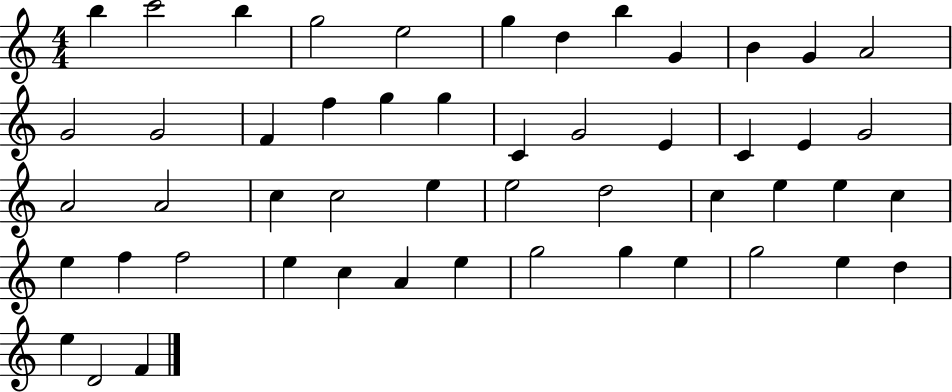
X:1
T:
M:4/4
L:1/8
K:C
b2 c'4 b2 | g4 e4 | g2 d2 b2 G2 | B2 G2 A4 |
G4 G4 | F2 f2 g2 g2 | C2 G4 E2 | C2 E2 G4 |
A4 A4 | c2 c4 e2 | e4 d4 | c2 e2 e2 c2 |
e2 f2 f4 | e2 c2 A2 e2 | g4 g2 e2 | g4 e2 d2 |
e2 D4 F2 |]